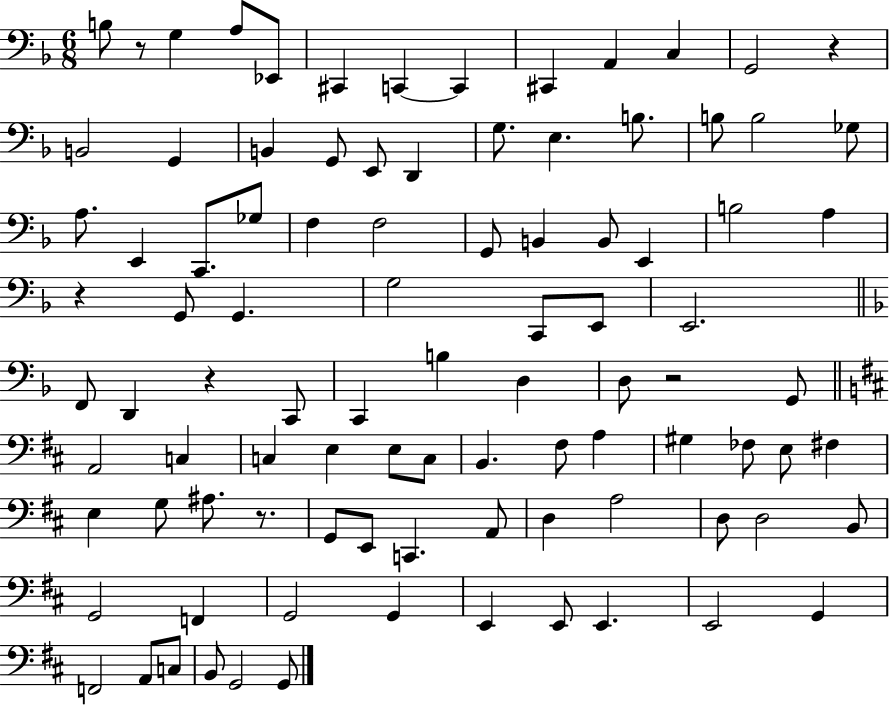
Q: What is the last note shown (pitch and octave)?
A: G2